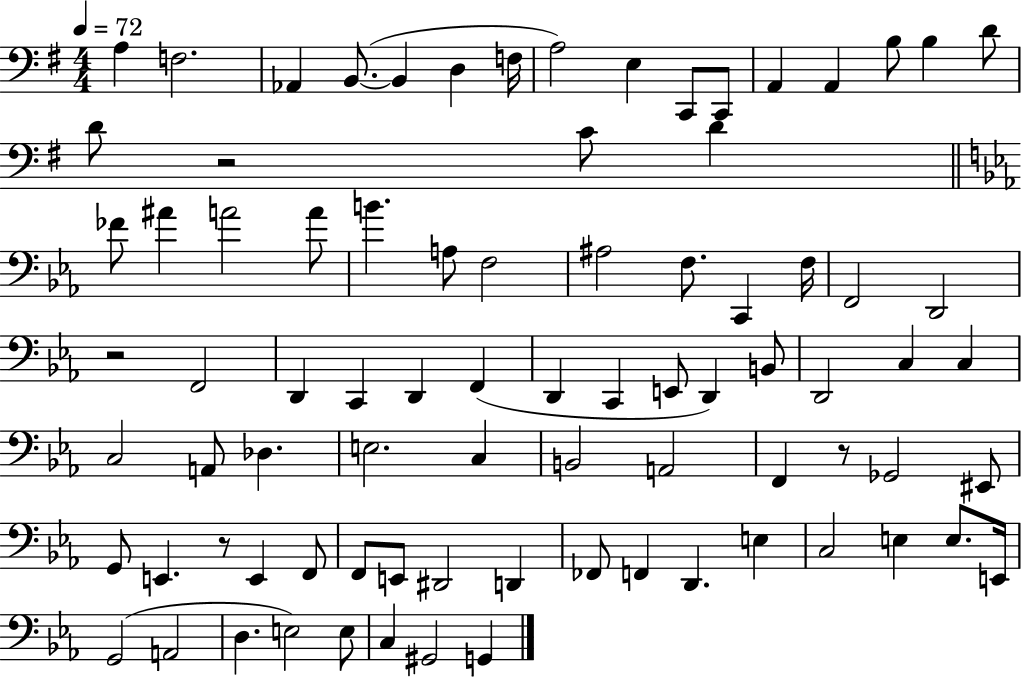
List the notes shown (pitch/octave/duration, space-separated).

A3/q F3/h. Ab2/q B2/e. B2/q D3/q F3/s A3/h E3/q C2/e C2/e A2/q A2/q B3/e B3/q D4/e D4/e R/h C4/e D4/q Fb4/e A#4/q A4/h A4/e B4/q. A3/e F3/h A#3/h F3/e. C2/q F3/s F2/h D2/h R/h F2/h D2/q C2/q D2/q F2/q D2/q C2/q E2/e D2/q B2/e D2/h C3/q C3/q C3/h A2/e Db3/q. E3/h. C3/q B2/h A2/h F2/q R/e Gb2/h E#2/e G2/e E2/q. R/e E2/q F2/e F2/e E2/e D#2/h D2/q Fb2/e F2/q D2/q. E3/q C3/h E3/q E3/e. E2/s G2/h A2/h D3/q. E3/h E3/e C3/q G#2/h G2/q